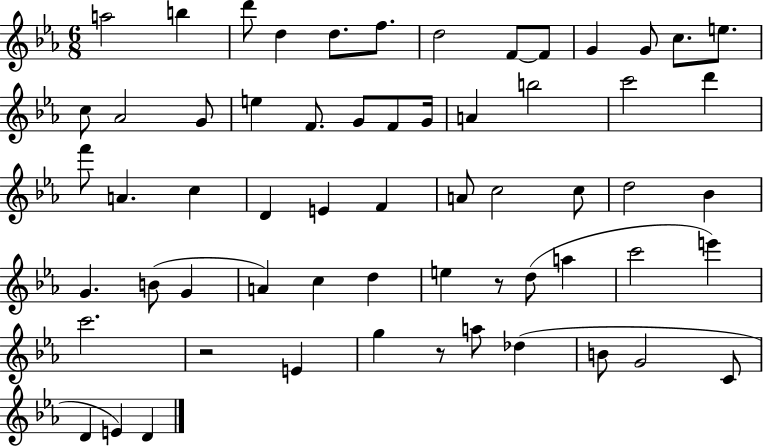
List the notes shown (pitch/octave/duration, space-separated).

A5/h B5/q D6/e D5/q D5/e. F5/e. D5/h F4/e F4/e G4/q G4/e C5/e. E5/e. C5/e Ab4/h G4/e E5/q F4/e. G4/e F4/e G4/s A4/q B5/h C6/h D6/q F6/e A4/q. C5/q D4/q E4/q F4/q A4/e C5/h C5/e D5/h Bb4/q G4/q. B4/e G4/q A4/q C5/q D5/q E5/q R/e D5/e A5/q C6/h E6/q C6/h. R/h E4/q G5/q R/e A5/e Db5/q B4/e G4/h C4/e D4/q E4/q D4/q